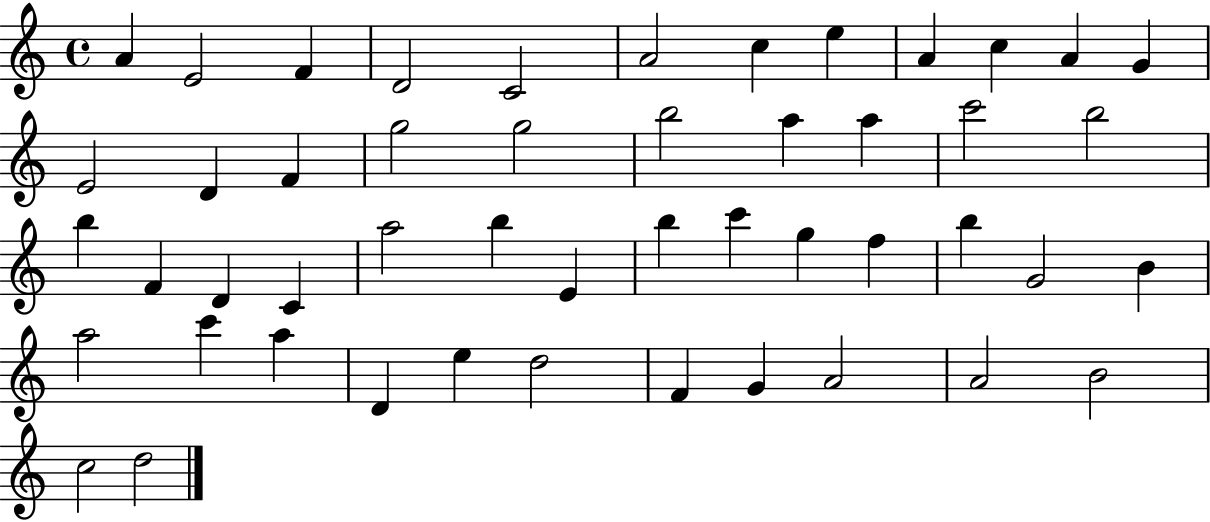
{
  \clef treble
  \time 4/4
  \defaultTimeSignature
  \key c \major
  a'4 e'2 f'4 | d'2 c'2 | a'2 c''4 e''4 | a'4 c''4 a'4 g'4 | \break e'2 d'4 f'4 | g''2 g''2 | b''2 a''4 a''4 | c'''2 b''2 | \break b''4 f'4 d'4 c'4 | a''2 b''4 e'4 | b''4 c'''4 g''4 f''4 | b''4 g'2 b'4 | \break a''2 c'''4 a''4 | d'4 e''4 d''2 | f'4 g'4 a'2 | a'2 b'2 | \break c''2 d''2 | \bar "|."
}